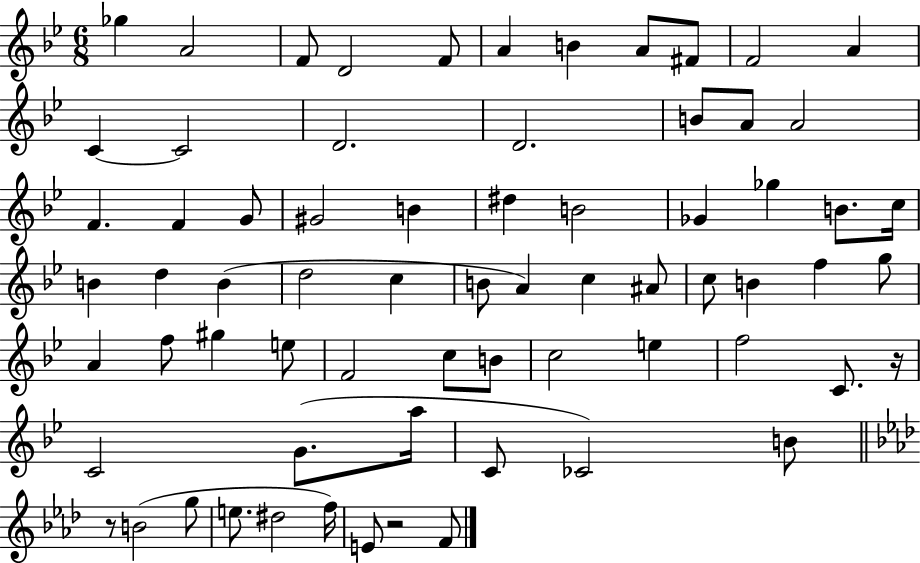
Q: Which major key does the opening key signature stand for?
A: Bb major